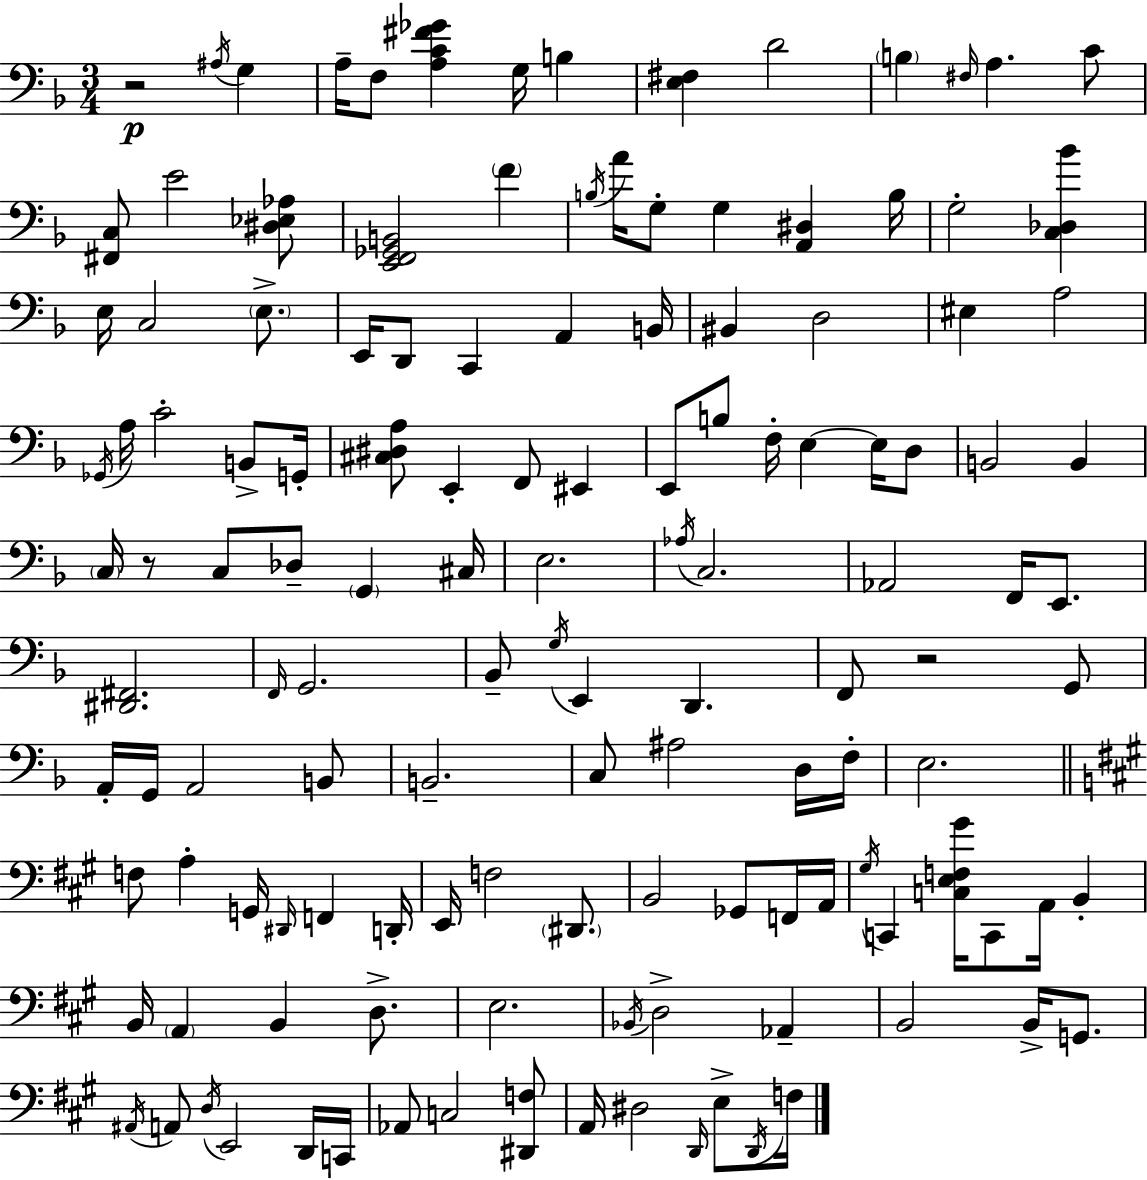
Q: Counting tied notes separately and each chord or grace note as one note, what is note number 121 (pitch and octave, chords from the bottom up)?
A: C2